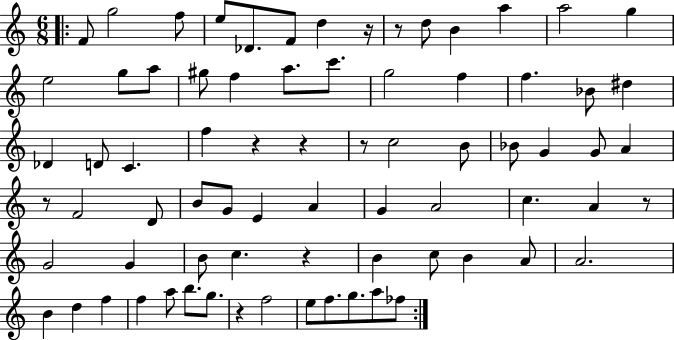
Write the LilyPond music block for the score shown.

{
  \clef treble
  \numericTimeSignature
  \time 6/8
  \key c \major
  \repeat volta 2 { \bar ".|:" f'8 g''2 f''8 | e''8 des'8. f'8 d''4 r16 | r8 d''8 b'4 a''4 | a''2 g''4 | \break e''2 g''8 a''8 | gis''8 f''4 a''8. c'''8. | g''2 f''4 | f''4. bes'8 dis''4 | \break des'4 d'8 c'4. | f''4 r4 r4 | r8 c''2 b'8 | bes'8 g'4 g'8 a'4 | \break r8 f'2 d'8 | b'8 g'8 e'4 a'4 | g'4 a'2 | c''4. a'4 r8 | \break g'2 g'4 | b'8 c''4. r4 | b'4 c''8 b'4 a'8 | a'2. | \break b'4 d''4 f''4 | f''4 a''8 b''8. g''8. | r4 f''2 | e''8 f''8. g''8. a''8 fes''8 | \break }
}